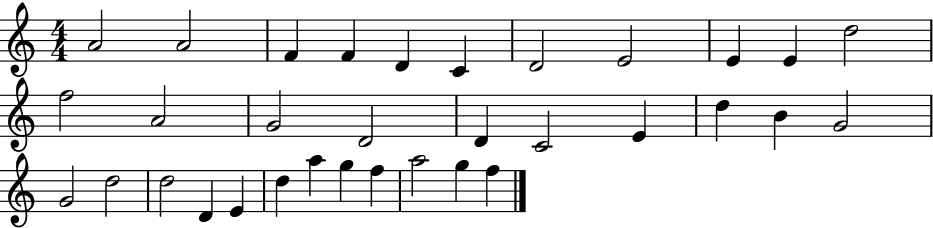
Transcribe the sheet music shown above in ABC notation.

X:1
T:
M:4/4
L:1/8
K:C
A4 A4 | F2 F2 D2 C2 | D4 E4 | E2 E2 d4 |
f4 A4 | G4 D4 | D2 C4 E2 | d2 B2 G4 |
G4 d4 | d4 D2 E2 | d2 a2 g2 f2 | a4 g2 f2 |]